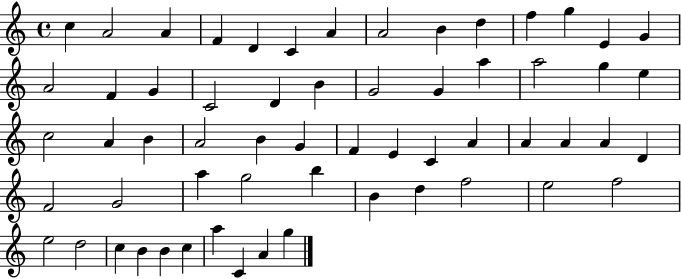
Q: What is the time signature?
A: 4/4